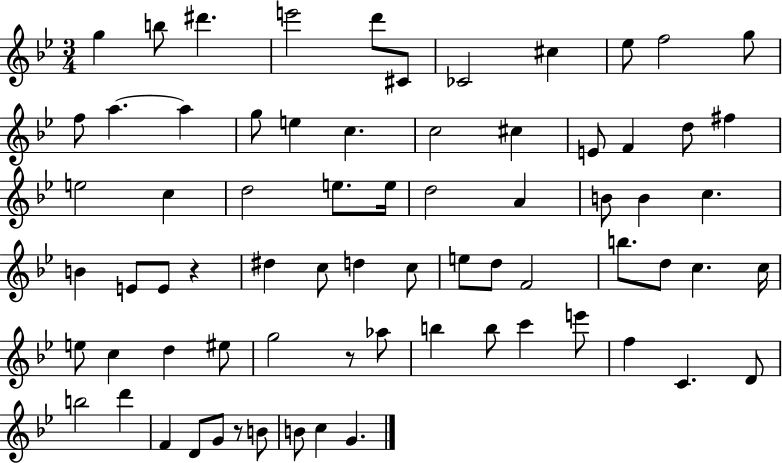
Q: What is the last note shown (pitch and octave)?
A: G4